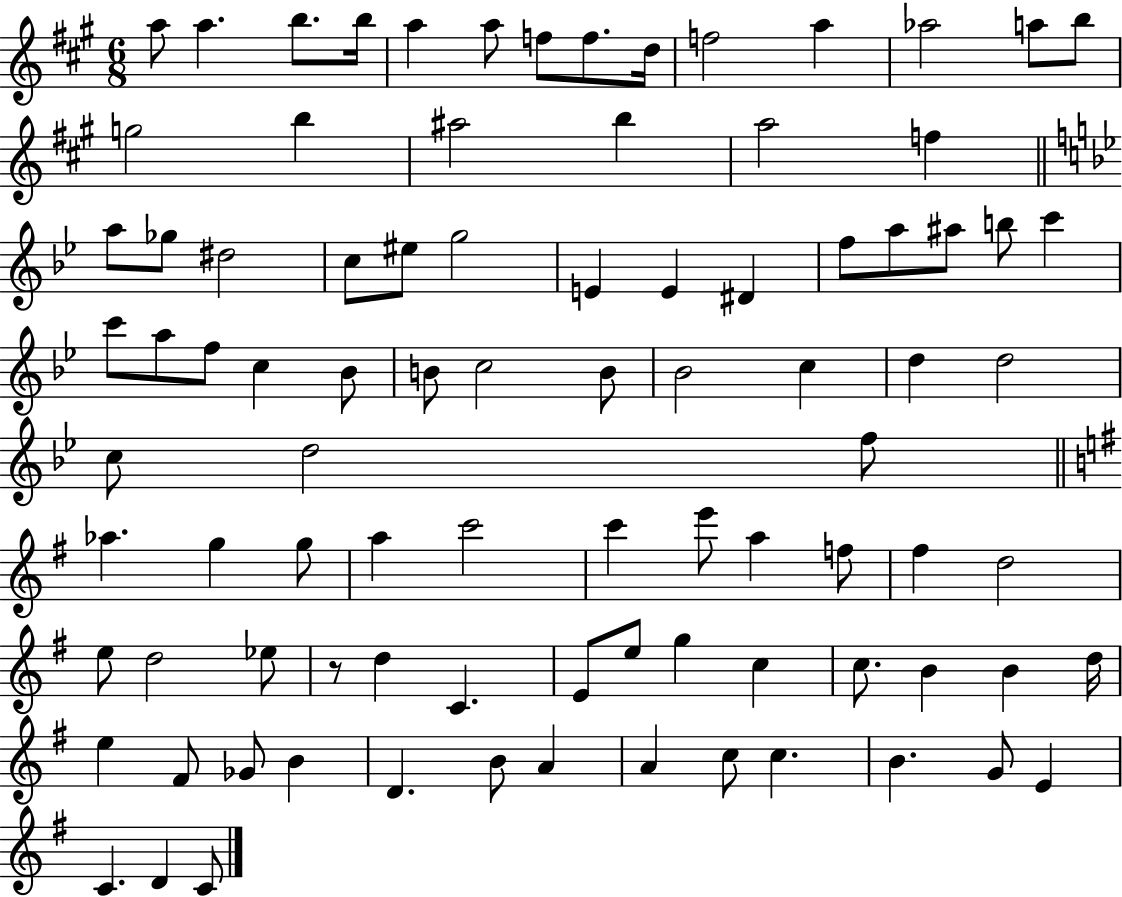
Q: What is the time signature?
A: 6/8